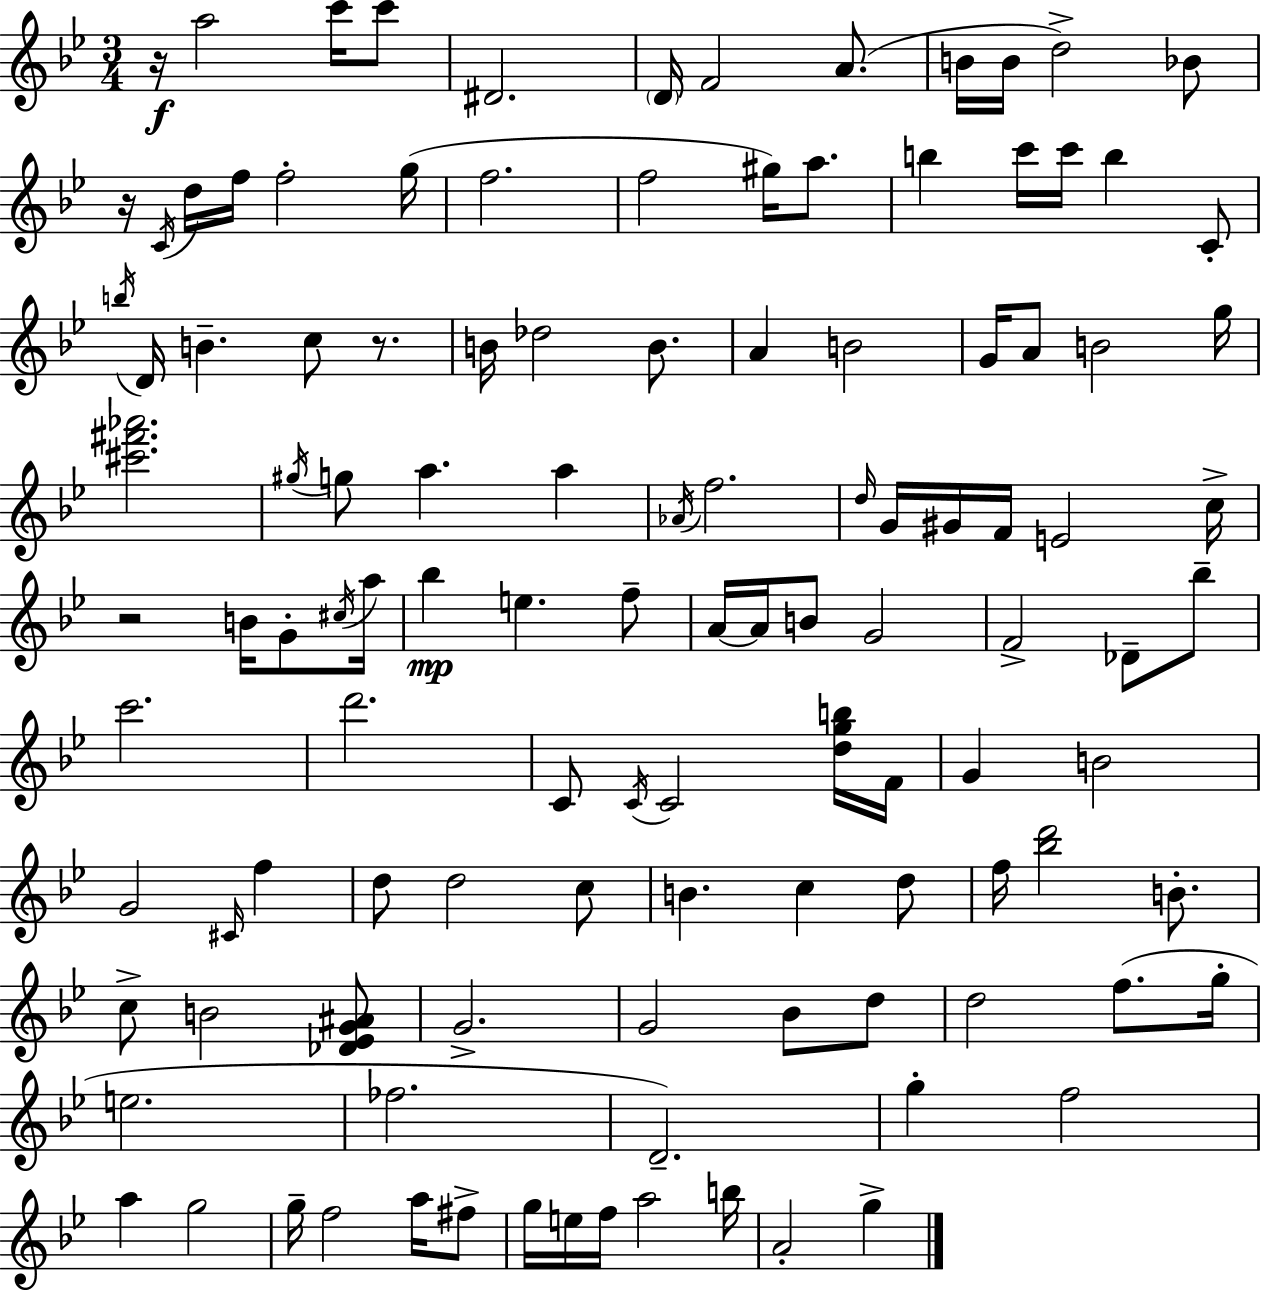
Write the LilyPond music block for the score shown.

{
  \clef treble
  \numericTimeSignature
  \time 3/4
  \key bes \major
  r16\f a''2 c'''16 c'''8 | dis'2. | \parenthesize d'16 f'2 a'8.( | b'16 b'16 d''2->) bes'8 | \break r16 \acciaccatura { c'16 } d''16 f''16 f''2-. g''16( | f''2. | f''2 gis''16) a''8. | b''4 c'''16 c'''16 b''4 c'8-. | \break \acciaccatura { b''16 } d'16 b'4.-- c''8 r8. | b'16 des''2 b'8. | a'4 b'2 | g'16 a'8 b'2 g''16 | \break <cis''' fis''' aes'''>2. | \acciaccatura { gis''16 } g''8 a''4. a''4 | \acciaccatura { aes'16 } f''2. | \grace { d''16 } g'16 gis'16 f'16 e'2 c''16-> | \break r2 b'16 g'8-. \acciaccatura { cis''16 } a''16 | bes''4\mp e''4. f''8-- | a'16~ a'16 b'8 g'2 | f'2-> des'8-- bes''8-- | \break c'''2. | d'''2. | c'8 \acciaccatura { c'16 } c'2 <d'' g'' b''>16 f'16 | g'4 b'2 | \break g'2 \grace { cis'16 } f''4 | d''8 d''2 c''8 | b'4. c''4 d''8 | f''16 <bes'' d'''>2 b'8.-. | \break c''8-> b'2 <des' ees' g' ais'>8 | g'2.-> | g'2 bes'8 d''8 | d''2 f''8.( g''16-. | \break e''2. | fes''2. | d'2.--) | g''4-. f''2 | \break a''4 g''2 | g''16-- f''2 a''16 fis''8-> | g''16 e''16 f''16 a''2 b''16 | a'2-. g''4-> | \break \bar "|."
}